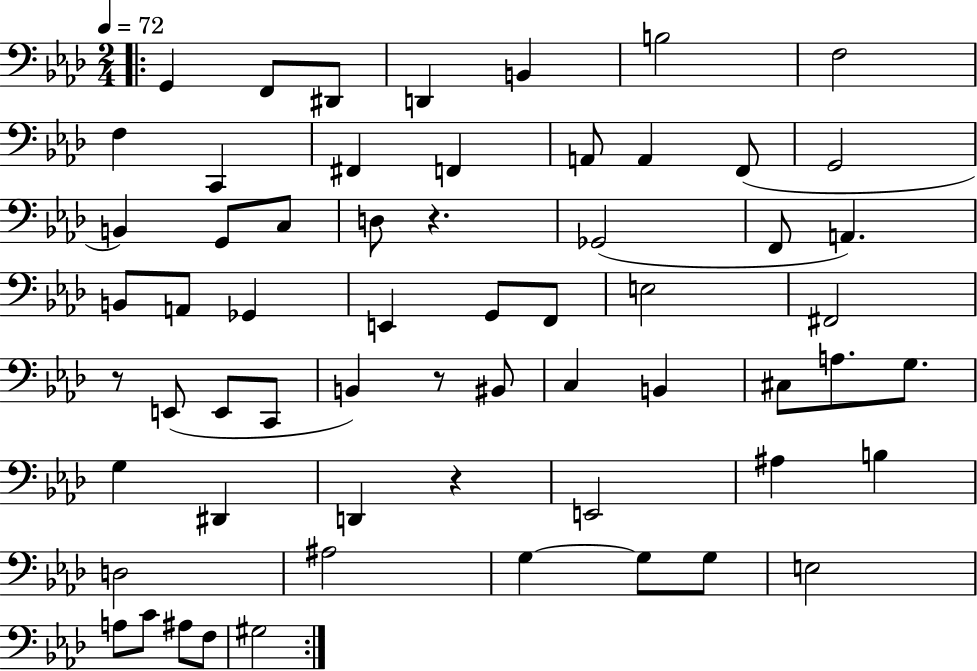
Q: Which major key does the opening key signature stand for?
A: Ab major